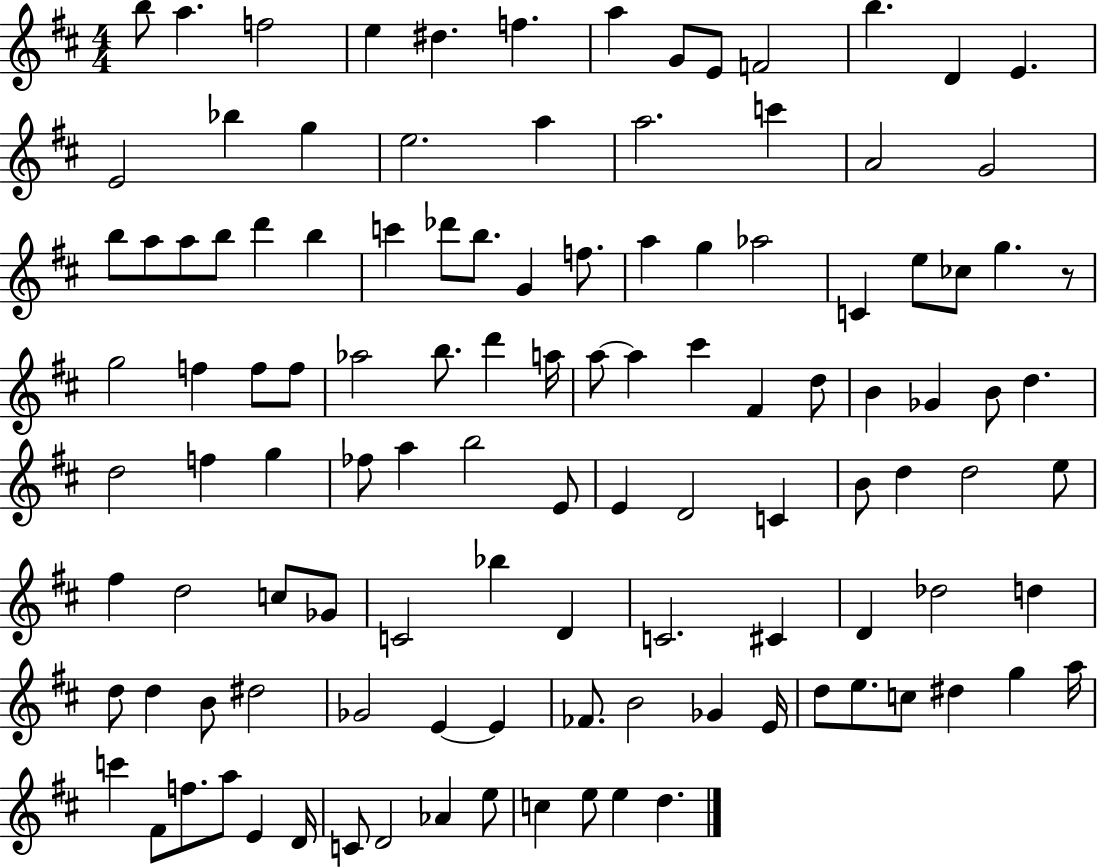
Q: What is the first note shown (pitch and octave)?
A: B5